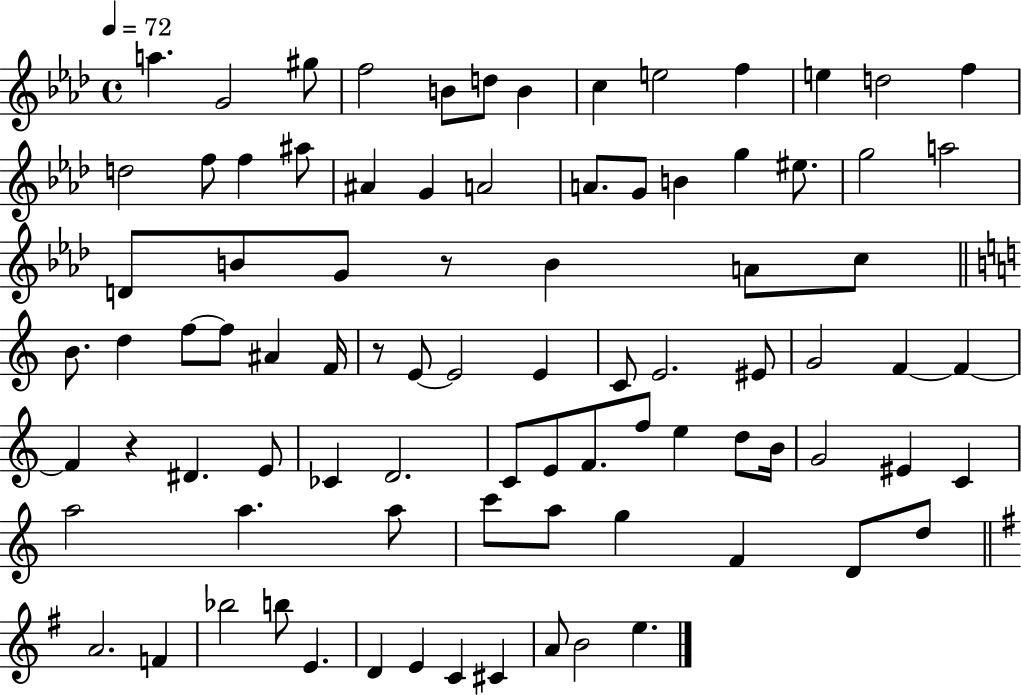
A5/q. G4/h G#5/e F5/h B4/e D5/e B4/q C5/q E5/h F5/q E5/q D5/h F5/q D5/h F5/e F5/q A#5/e A#4/q G4/q A4/h A4/e. G4/e B4/q G5/q E#5/e. G5/h A5/h D4/e B4/e G4/e R/e B4/q A4/e C5/e B4/e. D5/q F5/e F5/e A#4/q F4/s R/e E4/e E4/h E4/q C4/e E4/h. E#4/e G4/h F4/q F4/q F4/q R/q D#4/q. E4/e Cb4/q D4/h. C4/e E4/e F4/e. F5/e E5/q D5/e B4/s G4/h E#4/q C4/q A5/h A5/q. A5/e C6/e A5/e G5/q F4/q D4/e D5/e A4/h. F4/q Bb5/h B5/e E4/q. D4/q E4/q C4/q C#4/q A4/e B4/h E5/q.